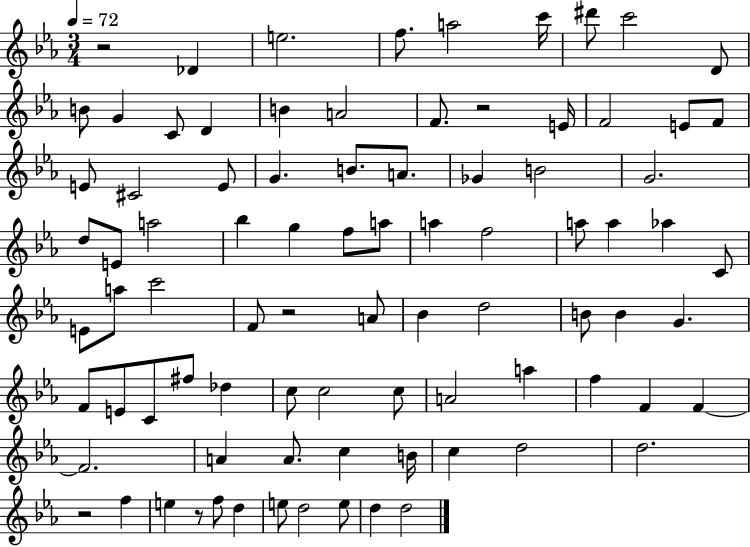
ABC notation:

X:1
T:
M:3/4
L:1/8
Q:1/4=72
K:Eb
z4 _D2 | =e6 | f3/2 =a4 c'/2 | ^d' c'4 =D |
=B G2 C D2 | =B2 =A4 | F3/2 z4 =E/2 | F4 =E F |
=E ^C4 =E | G3 =B3/2 =A3/2 | _G2 =B4 | G6 |
d =E =a4 | b2 g2 f =a | =a2 f4 | =a =a2 _a2 C |
=E =a c'4 | F z4 =A | B2 d4 | =B =B2 G3 |
F =E C ^f _d2 | c c4 c | =A4 =a2 | f2 F2 F2- |
F6 | =A2 =A3/2 c2 =B/2 | c2 d4 | d6 |
z4 f2 | =e2 z f d2 | =e d4 =e | d2 d4 |]